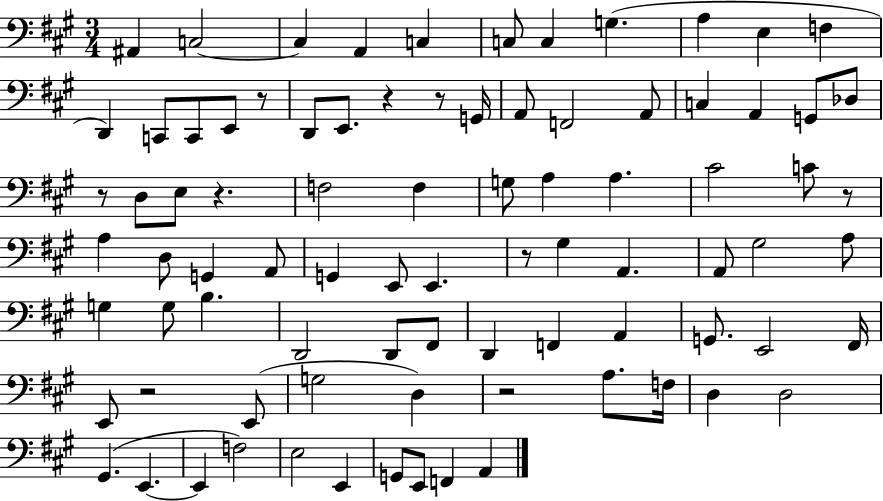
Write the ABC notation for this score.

X:1
T:
M:3/4
L:1/8
K:A clef=bass
^A,,2 =C,4- | =C,2 A,,2 =C,2 | =C, =C,2 (=G,3 | A,2 E,2 =F,2 |
D,,2) =C,, =C,, E,, z | D,, E,,3/2 z2 z =G,,/2 | A,, =F,,4 A,, | =C,2 A,,2 =G,, _D, |
z D, E, z3 | =F,4 =F,2 | =G, A,2 A,3 | C4 =C z |
A,2 D, =G,,2 A,, | =G,,2 E,, E,,3 | z G,2 A,,3 | A,, G,4 A, |
=G,2 =G, B,3 | D,,4 D,, F,, | D,,2 =F,,2 A,,2 | =G,,3/2 E,,4 F,,/2 |
E,, z4 (E,, | =G,4 D,2) | z4 A,3/2 =F,/2 | D,2 D,4 |
(G,,3 E,,3- | E,,2 =F,4) | E,4 E,,2 | =G,, E,, =F,,2 A,,2 |]